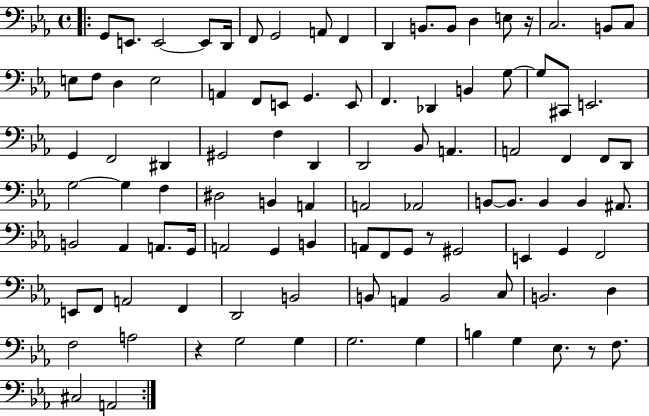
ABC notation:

X:1
T:
M:C
L:1/8
K:Eb clef=bass
|: G,, =E,,3/2 =E,,4- =E,, D,,/2 | F,, G,,4 =A,, F,,2 | D,,2 =B,,3/2 =B,, D,2 =E, z/2 | C,6 =B,, C, |
=E, F, D,2 =E,4 | =A,,2 F,, =E,, G,,3 =E,, | F,,3 _D,,2 =B,,2 G,- | G, ^C,, =E,,6 |
G,,2 F,,4 ^D,,2 | ^G,,4 F,2 D,,2 | D,,4 B,, =A,,3 | =A,,4 F,,2 F,, D,, |
G,4- G,2 F,2 | ^D,4 =B,,2 =A,,2 | =A,,4 _A,,4 | =B,,- =B,,3/2 =B,,2 =B,,2 ^A,,3/2 |
=B,,4 A,,2 =A,,3/2 G,,/2 | =A,,4 G,,2 =B,,2 | =A,, F,, G,, z ^G,,4 | =E,,2 G,,2 F,,4 |
=E,, F,, =A,,4 F,,2 | D,,4 =B,,4 | =B,, =A,,2 =B,,4 C, | =B,,6 D,2 |
F,4 =A,4 | z2 G,4 G,2 | G,6 G,2 | =B,2 G,2 E,3/2 z F,3/2 |
^C,4 =A,,4 :|